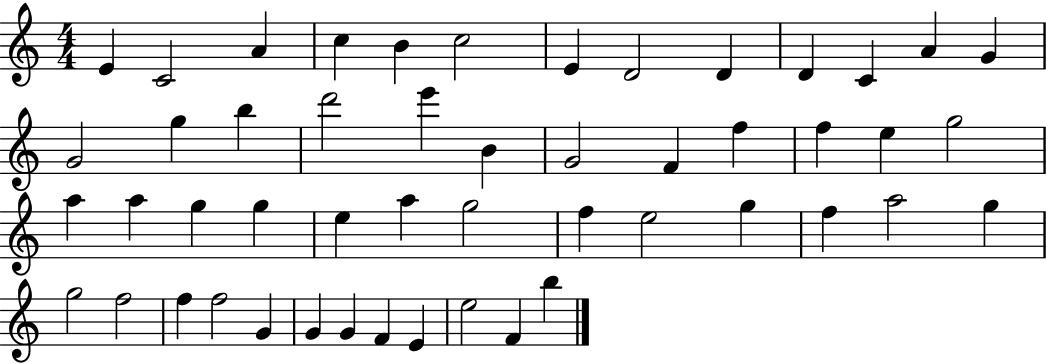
E4/q C4/h A4/q C5/q B4/q C5/h E4/q D4/h D4/q D4/q C4/q A4/q G4/q G4/h G5/q B5/q D6/h E6/q B4/q G4/h F4/q F5/q F5/q E5/q G5/h A5/q A5/q G5/q G5/q E5/q A5/q G5/h F5/q E5/h G5/q F5/q A5/h G5/q G5/h F5/h F5/q F5/h G4/q G4/q G4/q F4/q E4/q E5/h F4/q B5/q